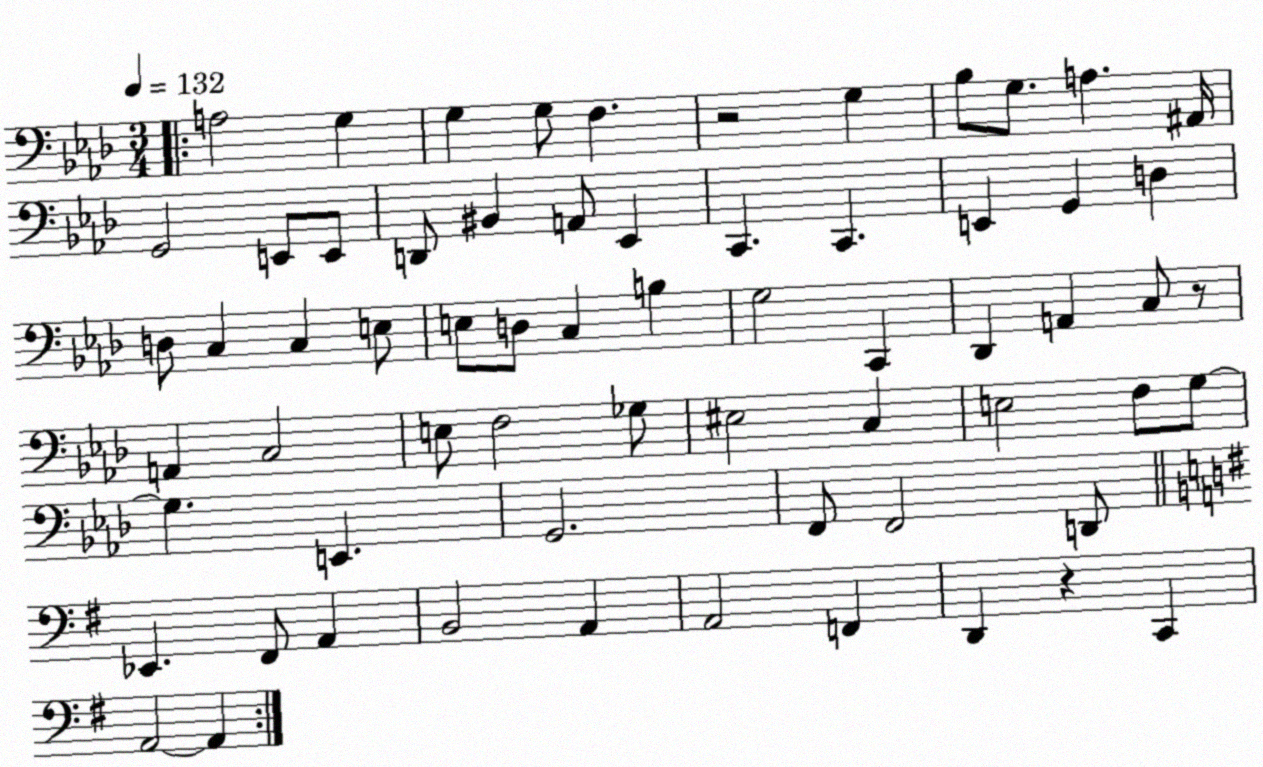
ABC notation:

X:1
T:
M:3/4
L:1/8
Q:1/4=132
K:Ab clef=bass
|: =A,4 G,2 | G,2 G, F,3 | z4 G,2 | B, G,3/2 =A,3 ^A,,/2 |
G,,4 =E,, =E,, | =D,, ^B,,2 =A,, E,,2 | C,,3 C,,3 | =E,,2 G,,2 =D,2 |
=D, C,2 C,2 =E, | =E, =D, C,2 =B,2 | G,4 C,,2 | D,,2 =A,,2 C, z |
=A,,2 C,4 | =E, F,4 _G, | ^E,4 C,2 | =E,4 F, G,- |
G,3 =E,,3 | G,,6 | F,, F,,4 =D,, ||
K:G clef=bass
_E,,3 F,, A,,2 | B,,4 A,,2 | A,,4 =F,,2 | D,,2 z2 C,,2 |
A,,4- A,,2 :|